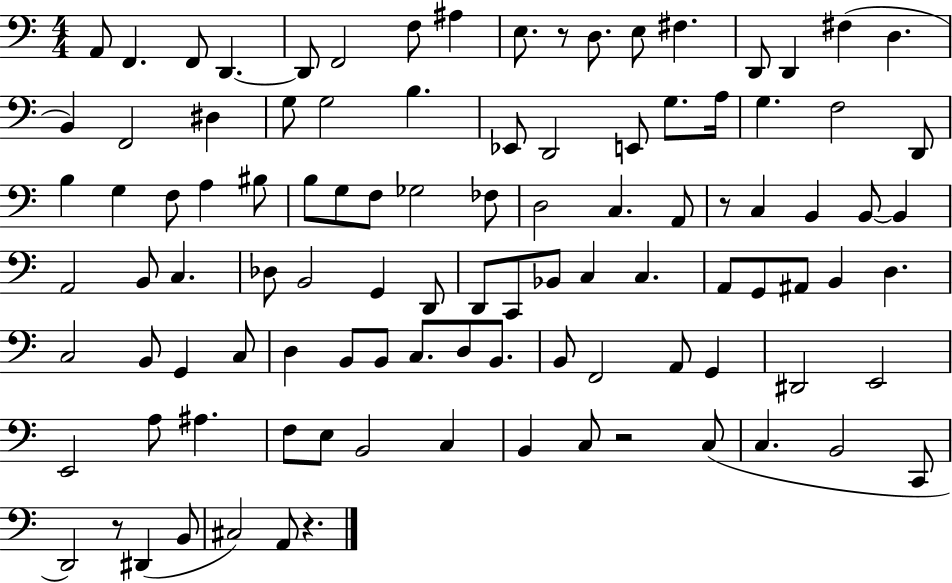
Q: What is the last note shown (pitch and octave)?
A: A2